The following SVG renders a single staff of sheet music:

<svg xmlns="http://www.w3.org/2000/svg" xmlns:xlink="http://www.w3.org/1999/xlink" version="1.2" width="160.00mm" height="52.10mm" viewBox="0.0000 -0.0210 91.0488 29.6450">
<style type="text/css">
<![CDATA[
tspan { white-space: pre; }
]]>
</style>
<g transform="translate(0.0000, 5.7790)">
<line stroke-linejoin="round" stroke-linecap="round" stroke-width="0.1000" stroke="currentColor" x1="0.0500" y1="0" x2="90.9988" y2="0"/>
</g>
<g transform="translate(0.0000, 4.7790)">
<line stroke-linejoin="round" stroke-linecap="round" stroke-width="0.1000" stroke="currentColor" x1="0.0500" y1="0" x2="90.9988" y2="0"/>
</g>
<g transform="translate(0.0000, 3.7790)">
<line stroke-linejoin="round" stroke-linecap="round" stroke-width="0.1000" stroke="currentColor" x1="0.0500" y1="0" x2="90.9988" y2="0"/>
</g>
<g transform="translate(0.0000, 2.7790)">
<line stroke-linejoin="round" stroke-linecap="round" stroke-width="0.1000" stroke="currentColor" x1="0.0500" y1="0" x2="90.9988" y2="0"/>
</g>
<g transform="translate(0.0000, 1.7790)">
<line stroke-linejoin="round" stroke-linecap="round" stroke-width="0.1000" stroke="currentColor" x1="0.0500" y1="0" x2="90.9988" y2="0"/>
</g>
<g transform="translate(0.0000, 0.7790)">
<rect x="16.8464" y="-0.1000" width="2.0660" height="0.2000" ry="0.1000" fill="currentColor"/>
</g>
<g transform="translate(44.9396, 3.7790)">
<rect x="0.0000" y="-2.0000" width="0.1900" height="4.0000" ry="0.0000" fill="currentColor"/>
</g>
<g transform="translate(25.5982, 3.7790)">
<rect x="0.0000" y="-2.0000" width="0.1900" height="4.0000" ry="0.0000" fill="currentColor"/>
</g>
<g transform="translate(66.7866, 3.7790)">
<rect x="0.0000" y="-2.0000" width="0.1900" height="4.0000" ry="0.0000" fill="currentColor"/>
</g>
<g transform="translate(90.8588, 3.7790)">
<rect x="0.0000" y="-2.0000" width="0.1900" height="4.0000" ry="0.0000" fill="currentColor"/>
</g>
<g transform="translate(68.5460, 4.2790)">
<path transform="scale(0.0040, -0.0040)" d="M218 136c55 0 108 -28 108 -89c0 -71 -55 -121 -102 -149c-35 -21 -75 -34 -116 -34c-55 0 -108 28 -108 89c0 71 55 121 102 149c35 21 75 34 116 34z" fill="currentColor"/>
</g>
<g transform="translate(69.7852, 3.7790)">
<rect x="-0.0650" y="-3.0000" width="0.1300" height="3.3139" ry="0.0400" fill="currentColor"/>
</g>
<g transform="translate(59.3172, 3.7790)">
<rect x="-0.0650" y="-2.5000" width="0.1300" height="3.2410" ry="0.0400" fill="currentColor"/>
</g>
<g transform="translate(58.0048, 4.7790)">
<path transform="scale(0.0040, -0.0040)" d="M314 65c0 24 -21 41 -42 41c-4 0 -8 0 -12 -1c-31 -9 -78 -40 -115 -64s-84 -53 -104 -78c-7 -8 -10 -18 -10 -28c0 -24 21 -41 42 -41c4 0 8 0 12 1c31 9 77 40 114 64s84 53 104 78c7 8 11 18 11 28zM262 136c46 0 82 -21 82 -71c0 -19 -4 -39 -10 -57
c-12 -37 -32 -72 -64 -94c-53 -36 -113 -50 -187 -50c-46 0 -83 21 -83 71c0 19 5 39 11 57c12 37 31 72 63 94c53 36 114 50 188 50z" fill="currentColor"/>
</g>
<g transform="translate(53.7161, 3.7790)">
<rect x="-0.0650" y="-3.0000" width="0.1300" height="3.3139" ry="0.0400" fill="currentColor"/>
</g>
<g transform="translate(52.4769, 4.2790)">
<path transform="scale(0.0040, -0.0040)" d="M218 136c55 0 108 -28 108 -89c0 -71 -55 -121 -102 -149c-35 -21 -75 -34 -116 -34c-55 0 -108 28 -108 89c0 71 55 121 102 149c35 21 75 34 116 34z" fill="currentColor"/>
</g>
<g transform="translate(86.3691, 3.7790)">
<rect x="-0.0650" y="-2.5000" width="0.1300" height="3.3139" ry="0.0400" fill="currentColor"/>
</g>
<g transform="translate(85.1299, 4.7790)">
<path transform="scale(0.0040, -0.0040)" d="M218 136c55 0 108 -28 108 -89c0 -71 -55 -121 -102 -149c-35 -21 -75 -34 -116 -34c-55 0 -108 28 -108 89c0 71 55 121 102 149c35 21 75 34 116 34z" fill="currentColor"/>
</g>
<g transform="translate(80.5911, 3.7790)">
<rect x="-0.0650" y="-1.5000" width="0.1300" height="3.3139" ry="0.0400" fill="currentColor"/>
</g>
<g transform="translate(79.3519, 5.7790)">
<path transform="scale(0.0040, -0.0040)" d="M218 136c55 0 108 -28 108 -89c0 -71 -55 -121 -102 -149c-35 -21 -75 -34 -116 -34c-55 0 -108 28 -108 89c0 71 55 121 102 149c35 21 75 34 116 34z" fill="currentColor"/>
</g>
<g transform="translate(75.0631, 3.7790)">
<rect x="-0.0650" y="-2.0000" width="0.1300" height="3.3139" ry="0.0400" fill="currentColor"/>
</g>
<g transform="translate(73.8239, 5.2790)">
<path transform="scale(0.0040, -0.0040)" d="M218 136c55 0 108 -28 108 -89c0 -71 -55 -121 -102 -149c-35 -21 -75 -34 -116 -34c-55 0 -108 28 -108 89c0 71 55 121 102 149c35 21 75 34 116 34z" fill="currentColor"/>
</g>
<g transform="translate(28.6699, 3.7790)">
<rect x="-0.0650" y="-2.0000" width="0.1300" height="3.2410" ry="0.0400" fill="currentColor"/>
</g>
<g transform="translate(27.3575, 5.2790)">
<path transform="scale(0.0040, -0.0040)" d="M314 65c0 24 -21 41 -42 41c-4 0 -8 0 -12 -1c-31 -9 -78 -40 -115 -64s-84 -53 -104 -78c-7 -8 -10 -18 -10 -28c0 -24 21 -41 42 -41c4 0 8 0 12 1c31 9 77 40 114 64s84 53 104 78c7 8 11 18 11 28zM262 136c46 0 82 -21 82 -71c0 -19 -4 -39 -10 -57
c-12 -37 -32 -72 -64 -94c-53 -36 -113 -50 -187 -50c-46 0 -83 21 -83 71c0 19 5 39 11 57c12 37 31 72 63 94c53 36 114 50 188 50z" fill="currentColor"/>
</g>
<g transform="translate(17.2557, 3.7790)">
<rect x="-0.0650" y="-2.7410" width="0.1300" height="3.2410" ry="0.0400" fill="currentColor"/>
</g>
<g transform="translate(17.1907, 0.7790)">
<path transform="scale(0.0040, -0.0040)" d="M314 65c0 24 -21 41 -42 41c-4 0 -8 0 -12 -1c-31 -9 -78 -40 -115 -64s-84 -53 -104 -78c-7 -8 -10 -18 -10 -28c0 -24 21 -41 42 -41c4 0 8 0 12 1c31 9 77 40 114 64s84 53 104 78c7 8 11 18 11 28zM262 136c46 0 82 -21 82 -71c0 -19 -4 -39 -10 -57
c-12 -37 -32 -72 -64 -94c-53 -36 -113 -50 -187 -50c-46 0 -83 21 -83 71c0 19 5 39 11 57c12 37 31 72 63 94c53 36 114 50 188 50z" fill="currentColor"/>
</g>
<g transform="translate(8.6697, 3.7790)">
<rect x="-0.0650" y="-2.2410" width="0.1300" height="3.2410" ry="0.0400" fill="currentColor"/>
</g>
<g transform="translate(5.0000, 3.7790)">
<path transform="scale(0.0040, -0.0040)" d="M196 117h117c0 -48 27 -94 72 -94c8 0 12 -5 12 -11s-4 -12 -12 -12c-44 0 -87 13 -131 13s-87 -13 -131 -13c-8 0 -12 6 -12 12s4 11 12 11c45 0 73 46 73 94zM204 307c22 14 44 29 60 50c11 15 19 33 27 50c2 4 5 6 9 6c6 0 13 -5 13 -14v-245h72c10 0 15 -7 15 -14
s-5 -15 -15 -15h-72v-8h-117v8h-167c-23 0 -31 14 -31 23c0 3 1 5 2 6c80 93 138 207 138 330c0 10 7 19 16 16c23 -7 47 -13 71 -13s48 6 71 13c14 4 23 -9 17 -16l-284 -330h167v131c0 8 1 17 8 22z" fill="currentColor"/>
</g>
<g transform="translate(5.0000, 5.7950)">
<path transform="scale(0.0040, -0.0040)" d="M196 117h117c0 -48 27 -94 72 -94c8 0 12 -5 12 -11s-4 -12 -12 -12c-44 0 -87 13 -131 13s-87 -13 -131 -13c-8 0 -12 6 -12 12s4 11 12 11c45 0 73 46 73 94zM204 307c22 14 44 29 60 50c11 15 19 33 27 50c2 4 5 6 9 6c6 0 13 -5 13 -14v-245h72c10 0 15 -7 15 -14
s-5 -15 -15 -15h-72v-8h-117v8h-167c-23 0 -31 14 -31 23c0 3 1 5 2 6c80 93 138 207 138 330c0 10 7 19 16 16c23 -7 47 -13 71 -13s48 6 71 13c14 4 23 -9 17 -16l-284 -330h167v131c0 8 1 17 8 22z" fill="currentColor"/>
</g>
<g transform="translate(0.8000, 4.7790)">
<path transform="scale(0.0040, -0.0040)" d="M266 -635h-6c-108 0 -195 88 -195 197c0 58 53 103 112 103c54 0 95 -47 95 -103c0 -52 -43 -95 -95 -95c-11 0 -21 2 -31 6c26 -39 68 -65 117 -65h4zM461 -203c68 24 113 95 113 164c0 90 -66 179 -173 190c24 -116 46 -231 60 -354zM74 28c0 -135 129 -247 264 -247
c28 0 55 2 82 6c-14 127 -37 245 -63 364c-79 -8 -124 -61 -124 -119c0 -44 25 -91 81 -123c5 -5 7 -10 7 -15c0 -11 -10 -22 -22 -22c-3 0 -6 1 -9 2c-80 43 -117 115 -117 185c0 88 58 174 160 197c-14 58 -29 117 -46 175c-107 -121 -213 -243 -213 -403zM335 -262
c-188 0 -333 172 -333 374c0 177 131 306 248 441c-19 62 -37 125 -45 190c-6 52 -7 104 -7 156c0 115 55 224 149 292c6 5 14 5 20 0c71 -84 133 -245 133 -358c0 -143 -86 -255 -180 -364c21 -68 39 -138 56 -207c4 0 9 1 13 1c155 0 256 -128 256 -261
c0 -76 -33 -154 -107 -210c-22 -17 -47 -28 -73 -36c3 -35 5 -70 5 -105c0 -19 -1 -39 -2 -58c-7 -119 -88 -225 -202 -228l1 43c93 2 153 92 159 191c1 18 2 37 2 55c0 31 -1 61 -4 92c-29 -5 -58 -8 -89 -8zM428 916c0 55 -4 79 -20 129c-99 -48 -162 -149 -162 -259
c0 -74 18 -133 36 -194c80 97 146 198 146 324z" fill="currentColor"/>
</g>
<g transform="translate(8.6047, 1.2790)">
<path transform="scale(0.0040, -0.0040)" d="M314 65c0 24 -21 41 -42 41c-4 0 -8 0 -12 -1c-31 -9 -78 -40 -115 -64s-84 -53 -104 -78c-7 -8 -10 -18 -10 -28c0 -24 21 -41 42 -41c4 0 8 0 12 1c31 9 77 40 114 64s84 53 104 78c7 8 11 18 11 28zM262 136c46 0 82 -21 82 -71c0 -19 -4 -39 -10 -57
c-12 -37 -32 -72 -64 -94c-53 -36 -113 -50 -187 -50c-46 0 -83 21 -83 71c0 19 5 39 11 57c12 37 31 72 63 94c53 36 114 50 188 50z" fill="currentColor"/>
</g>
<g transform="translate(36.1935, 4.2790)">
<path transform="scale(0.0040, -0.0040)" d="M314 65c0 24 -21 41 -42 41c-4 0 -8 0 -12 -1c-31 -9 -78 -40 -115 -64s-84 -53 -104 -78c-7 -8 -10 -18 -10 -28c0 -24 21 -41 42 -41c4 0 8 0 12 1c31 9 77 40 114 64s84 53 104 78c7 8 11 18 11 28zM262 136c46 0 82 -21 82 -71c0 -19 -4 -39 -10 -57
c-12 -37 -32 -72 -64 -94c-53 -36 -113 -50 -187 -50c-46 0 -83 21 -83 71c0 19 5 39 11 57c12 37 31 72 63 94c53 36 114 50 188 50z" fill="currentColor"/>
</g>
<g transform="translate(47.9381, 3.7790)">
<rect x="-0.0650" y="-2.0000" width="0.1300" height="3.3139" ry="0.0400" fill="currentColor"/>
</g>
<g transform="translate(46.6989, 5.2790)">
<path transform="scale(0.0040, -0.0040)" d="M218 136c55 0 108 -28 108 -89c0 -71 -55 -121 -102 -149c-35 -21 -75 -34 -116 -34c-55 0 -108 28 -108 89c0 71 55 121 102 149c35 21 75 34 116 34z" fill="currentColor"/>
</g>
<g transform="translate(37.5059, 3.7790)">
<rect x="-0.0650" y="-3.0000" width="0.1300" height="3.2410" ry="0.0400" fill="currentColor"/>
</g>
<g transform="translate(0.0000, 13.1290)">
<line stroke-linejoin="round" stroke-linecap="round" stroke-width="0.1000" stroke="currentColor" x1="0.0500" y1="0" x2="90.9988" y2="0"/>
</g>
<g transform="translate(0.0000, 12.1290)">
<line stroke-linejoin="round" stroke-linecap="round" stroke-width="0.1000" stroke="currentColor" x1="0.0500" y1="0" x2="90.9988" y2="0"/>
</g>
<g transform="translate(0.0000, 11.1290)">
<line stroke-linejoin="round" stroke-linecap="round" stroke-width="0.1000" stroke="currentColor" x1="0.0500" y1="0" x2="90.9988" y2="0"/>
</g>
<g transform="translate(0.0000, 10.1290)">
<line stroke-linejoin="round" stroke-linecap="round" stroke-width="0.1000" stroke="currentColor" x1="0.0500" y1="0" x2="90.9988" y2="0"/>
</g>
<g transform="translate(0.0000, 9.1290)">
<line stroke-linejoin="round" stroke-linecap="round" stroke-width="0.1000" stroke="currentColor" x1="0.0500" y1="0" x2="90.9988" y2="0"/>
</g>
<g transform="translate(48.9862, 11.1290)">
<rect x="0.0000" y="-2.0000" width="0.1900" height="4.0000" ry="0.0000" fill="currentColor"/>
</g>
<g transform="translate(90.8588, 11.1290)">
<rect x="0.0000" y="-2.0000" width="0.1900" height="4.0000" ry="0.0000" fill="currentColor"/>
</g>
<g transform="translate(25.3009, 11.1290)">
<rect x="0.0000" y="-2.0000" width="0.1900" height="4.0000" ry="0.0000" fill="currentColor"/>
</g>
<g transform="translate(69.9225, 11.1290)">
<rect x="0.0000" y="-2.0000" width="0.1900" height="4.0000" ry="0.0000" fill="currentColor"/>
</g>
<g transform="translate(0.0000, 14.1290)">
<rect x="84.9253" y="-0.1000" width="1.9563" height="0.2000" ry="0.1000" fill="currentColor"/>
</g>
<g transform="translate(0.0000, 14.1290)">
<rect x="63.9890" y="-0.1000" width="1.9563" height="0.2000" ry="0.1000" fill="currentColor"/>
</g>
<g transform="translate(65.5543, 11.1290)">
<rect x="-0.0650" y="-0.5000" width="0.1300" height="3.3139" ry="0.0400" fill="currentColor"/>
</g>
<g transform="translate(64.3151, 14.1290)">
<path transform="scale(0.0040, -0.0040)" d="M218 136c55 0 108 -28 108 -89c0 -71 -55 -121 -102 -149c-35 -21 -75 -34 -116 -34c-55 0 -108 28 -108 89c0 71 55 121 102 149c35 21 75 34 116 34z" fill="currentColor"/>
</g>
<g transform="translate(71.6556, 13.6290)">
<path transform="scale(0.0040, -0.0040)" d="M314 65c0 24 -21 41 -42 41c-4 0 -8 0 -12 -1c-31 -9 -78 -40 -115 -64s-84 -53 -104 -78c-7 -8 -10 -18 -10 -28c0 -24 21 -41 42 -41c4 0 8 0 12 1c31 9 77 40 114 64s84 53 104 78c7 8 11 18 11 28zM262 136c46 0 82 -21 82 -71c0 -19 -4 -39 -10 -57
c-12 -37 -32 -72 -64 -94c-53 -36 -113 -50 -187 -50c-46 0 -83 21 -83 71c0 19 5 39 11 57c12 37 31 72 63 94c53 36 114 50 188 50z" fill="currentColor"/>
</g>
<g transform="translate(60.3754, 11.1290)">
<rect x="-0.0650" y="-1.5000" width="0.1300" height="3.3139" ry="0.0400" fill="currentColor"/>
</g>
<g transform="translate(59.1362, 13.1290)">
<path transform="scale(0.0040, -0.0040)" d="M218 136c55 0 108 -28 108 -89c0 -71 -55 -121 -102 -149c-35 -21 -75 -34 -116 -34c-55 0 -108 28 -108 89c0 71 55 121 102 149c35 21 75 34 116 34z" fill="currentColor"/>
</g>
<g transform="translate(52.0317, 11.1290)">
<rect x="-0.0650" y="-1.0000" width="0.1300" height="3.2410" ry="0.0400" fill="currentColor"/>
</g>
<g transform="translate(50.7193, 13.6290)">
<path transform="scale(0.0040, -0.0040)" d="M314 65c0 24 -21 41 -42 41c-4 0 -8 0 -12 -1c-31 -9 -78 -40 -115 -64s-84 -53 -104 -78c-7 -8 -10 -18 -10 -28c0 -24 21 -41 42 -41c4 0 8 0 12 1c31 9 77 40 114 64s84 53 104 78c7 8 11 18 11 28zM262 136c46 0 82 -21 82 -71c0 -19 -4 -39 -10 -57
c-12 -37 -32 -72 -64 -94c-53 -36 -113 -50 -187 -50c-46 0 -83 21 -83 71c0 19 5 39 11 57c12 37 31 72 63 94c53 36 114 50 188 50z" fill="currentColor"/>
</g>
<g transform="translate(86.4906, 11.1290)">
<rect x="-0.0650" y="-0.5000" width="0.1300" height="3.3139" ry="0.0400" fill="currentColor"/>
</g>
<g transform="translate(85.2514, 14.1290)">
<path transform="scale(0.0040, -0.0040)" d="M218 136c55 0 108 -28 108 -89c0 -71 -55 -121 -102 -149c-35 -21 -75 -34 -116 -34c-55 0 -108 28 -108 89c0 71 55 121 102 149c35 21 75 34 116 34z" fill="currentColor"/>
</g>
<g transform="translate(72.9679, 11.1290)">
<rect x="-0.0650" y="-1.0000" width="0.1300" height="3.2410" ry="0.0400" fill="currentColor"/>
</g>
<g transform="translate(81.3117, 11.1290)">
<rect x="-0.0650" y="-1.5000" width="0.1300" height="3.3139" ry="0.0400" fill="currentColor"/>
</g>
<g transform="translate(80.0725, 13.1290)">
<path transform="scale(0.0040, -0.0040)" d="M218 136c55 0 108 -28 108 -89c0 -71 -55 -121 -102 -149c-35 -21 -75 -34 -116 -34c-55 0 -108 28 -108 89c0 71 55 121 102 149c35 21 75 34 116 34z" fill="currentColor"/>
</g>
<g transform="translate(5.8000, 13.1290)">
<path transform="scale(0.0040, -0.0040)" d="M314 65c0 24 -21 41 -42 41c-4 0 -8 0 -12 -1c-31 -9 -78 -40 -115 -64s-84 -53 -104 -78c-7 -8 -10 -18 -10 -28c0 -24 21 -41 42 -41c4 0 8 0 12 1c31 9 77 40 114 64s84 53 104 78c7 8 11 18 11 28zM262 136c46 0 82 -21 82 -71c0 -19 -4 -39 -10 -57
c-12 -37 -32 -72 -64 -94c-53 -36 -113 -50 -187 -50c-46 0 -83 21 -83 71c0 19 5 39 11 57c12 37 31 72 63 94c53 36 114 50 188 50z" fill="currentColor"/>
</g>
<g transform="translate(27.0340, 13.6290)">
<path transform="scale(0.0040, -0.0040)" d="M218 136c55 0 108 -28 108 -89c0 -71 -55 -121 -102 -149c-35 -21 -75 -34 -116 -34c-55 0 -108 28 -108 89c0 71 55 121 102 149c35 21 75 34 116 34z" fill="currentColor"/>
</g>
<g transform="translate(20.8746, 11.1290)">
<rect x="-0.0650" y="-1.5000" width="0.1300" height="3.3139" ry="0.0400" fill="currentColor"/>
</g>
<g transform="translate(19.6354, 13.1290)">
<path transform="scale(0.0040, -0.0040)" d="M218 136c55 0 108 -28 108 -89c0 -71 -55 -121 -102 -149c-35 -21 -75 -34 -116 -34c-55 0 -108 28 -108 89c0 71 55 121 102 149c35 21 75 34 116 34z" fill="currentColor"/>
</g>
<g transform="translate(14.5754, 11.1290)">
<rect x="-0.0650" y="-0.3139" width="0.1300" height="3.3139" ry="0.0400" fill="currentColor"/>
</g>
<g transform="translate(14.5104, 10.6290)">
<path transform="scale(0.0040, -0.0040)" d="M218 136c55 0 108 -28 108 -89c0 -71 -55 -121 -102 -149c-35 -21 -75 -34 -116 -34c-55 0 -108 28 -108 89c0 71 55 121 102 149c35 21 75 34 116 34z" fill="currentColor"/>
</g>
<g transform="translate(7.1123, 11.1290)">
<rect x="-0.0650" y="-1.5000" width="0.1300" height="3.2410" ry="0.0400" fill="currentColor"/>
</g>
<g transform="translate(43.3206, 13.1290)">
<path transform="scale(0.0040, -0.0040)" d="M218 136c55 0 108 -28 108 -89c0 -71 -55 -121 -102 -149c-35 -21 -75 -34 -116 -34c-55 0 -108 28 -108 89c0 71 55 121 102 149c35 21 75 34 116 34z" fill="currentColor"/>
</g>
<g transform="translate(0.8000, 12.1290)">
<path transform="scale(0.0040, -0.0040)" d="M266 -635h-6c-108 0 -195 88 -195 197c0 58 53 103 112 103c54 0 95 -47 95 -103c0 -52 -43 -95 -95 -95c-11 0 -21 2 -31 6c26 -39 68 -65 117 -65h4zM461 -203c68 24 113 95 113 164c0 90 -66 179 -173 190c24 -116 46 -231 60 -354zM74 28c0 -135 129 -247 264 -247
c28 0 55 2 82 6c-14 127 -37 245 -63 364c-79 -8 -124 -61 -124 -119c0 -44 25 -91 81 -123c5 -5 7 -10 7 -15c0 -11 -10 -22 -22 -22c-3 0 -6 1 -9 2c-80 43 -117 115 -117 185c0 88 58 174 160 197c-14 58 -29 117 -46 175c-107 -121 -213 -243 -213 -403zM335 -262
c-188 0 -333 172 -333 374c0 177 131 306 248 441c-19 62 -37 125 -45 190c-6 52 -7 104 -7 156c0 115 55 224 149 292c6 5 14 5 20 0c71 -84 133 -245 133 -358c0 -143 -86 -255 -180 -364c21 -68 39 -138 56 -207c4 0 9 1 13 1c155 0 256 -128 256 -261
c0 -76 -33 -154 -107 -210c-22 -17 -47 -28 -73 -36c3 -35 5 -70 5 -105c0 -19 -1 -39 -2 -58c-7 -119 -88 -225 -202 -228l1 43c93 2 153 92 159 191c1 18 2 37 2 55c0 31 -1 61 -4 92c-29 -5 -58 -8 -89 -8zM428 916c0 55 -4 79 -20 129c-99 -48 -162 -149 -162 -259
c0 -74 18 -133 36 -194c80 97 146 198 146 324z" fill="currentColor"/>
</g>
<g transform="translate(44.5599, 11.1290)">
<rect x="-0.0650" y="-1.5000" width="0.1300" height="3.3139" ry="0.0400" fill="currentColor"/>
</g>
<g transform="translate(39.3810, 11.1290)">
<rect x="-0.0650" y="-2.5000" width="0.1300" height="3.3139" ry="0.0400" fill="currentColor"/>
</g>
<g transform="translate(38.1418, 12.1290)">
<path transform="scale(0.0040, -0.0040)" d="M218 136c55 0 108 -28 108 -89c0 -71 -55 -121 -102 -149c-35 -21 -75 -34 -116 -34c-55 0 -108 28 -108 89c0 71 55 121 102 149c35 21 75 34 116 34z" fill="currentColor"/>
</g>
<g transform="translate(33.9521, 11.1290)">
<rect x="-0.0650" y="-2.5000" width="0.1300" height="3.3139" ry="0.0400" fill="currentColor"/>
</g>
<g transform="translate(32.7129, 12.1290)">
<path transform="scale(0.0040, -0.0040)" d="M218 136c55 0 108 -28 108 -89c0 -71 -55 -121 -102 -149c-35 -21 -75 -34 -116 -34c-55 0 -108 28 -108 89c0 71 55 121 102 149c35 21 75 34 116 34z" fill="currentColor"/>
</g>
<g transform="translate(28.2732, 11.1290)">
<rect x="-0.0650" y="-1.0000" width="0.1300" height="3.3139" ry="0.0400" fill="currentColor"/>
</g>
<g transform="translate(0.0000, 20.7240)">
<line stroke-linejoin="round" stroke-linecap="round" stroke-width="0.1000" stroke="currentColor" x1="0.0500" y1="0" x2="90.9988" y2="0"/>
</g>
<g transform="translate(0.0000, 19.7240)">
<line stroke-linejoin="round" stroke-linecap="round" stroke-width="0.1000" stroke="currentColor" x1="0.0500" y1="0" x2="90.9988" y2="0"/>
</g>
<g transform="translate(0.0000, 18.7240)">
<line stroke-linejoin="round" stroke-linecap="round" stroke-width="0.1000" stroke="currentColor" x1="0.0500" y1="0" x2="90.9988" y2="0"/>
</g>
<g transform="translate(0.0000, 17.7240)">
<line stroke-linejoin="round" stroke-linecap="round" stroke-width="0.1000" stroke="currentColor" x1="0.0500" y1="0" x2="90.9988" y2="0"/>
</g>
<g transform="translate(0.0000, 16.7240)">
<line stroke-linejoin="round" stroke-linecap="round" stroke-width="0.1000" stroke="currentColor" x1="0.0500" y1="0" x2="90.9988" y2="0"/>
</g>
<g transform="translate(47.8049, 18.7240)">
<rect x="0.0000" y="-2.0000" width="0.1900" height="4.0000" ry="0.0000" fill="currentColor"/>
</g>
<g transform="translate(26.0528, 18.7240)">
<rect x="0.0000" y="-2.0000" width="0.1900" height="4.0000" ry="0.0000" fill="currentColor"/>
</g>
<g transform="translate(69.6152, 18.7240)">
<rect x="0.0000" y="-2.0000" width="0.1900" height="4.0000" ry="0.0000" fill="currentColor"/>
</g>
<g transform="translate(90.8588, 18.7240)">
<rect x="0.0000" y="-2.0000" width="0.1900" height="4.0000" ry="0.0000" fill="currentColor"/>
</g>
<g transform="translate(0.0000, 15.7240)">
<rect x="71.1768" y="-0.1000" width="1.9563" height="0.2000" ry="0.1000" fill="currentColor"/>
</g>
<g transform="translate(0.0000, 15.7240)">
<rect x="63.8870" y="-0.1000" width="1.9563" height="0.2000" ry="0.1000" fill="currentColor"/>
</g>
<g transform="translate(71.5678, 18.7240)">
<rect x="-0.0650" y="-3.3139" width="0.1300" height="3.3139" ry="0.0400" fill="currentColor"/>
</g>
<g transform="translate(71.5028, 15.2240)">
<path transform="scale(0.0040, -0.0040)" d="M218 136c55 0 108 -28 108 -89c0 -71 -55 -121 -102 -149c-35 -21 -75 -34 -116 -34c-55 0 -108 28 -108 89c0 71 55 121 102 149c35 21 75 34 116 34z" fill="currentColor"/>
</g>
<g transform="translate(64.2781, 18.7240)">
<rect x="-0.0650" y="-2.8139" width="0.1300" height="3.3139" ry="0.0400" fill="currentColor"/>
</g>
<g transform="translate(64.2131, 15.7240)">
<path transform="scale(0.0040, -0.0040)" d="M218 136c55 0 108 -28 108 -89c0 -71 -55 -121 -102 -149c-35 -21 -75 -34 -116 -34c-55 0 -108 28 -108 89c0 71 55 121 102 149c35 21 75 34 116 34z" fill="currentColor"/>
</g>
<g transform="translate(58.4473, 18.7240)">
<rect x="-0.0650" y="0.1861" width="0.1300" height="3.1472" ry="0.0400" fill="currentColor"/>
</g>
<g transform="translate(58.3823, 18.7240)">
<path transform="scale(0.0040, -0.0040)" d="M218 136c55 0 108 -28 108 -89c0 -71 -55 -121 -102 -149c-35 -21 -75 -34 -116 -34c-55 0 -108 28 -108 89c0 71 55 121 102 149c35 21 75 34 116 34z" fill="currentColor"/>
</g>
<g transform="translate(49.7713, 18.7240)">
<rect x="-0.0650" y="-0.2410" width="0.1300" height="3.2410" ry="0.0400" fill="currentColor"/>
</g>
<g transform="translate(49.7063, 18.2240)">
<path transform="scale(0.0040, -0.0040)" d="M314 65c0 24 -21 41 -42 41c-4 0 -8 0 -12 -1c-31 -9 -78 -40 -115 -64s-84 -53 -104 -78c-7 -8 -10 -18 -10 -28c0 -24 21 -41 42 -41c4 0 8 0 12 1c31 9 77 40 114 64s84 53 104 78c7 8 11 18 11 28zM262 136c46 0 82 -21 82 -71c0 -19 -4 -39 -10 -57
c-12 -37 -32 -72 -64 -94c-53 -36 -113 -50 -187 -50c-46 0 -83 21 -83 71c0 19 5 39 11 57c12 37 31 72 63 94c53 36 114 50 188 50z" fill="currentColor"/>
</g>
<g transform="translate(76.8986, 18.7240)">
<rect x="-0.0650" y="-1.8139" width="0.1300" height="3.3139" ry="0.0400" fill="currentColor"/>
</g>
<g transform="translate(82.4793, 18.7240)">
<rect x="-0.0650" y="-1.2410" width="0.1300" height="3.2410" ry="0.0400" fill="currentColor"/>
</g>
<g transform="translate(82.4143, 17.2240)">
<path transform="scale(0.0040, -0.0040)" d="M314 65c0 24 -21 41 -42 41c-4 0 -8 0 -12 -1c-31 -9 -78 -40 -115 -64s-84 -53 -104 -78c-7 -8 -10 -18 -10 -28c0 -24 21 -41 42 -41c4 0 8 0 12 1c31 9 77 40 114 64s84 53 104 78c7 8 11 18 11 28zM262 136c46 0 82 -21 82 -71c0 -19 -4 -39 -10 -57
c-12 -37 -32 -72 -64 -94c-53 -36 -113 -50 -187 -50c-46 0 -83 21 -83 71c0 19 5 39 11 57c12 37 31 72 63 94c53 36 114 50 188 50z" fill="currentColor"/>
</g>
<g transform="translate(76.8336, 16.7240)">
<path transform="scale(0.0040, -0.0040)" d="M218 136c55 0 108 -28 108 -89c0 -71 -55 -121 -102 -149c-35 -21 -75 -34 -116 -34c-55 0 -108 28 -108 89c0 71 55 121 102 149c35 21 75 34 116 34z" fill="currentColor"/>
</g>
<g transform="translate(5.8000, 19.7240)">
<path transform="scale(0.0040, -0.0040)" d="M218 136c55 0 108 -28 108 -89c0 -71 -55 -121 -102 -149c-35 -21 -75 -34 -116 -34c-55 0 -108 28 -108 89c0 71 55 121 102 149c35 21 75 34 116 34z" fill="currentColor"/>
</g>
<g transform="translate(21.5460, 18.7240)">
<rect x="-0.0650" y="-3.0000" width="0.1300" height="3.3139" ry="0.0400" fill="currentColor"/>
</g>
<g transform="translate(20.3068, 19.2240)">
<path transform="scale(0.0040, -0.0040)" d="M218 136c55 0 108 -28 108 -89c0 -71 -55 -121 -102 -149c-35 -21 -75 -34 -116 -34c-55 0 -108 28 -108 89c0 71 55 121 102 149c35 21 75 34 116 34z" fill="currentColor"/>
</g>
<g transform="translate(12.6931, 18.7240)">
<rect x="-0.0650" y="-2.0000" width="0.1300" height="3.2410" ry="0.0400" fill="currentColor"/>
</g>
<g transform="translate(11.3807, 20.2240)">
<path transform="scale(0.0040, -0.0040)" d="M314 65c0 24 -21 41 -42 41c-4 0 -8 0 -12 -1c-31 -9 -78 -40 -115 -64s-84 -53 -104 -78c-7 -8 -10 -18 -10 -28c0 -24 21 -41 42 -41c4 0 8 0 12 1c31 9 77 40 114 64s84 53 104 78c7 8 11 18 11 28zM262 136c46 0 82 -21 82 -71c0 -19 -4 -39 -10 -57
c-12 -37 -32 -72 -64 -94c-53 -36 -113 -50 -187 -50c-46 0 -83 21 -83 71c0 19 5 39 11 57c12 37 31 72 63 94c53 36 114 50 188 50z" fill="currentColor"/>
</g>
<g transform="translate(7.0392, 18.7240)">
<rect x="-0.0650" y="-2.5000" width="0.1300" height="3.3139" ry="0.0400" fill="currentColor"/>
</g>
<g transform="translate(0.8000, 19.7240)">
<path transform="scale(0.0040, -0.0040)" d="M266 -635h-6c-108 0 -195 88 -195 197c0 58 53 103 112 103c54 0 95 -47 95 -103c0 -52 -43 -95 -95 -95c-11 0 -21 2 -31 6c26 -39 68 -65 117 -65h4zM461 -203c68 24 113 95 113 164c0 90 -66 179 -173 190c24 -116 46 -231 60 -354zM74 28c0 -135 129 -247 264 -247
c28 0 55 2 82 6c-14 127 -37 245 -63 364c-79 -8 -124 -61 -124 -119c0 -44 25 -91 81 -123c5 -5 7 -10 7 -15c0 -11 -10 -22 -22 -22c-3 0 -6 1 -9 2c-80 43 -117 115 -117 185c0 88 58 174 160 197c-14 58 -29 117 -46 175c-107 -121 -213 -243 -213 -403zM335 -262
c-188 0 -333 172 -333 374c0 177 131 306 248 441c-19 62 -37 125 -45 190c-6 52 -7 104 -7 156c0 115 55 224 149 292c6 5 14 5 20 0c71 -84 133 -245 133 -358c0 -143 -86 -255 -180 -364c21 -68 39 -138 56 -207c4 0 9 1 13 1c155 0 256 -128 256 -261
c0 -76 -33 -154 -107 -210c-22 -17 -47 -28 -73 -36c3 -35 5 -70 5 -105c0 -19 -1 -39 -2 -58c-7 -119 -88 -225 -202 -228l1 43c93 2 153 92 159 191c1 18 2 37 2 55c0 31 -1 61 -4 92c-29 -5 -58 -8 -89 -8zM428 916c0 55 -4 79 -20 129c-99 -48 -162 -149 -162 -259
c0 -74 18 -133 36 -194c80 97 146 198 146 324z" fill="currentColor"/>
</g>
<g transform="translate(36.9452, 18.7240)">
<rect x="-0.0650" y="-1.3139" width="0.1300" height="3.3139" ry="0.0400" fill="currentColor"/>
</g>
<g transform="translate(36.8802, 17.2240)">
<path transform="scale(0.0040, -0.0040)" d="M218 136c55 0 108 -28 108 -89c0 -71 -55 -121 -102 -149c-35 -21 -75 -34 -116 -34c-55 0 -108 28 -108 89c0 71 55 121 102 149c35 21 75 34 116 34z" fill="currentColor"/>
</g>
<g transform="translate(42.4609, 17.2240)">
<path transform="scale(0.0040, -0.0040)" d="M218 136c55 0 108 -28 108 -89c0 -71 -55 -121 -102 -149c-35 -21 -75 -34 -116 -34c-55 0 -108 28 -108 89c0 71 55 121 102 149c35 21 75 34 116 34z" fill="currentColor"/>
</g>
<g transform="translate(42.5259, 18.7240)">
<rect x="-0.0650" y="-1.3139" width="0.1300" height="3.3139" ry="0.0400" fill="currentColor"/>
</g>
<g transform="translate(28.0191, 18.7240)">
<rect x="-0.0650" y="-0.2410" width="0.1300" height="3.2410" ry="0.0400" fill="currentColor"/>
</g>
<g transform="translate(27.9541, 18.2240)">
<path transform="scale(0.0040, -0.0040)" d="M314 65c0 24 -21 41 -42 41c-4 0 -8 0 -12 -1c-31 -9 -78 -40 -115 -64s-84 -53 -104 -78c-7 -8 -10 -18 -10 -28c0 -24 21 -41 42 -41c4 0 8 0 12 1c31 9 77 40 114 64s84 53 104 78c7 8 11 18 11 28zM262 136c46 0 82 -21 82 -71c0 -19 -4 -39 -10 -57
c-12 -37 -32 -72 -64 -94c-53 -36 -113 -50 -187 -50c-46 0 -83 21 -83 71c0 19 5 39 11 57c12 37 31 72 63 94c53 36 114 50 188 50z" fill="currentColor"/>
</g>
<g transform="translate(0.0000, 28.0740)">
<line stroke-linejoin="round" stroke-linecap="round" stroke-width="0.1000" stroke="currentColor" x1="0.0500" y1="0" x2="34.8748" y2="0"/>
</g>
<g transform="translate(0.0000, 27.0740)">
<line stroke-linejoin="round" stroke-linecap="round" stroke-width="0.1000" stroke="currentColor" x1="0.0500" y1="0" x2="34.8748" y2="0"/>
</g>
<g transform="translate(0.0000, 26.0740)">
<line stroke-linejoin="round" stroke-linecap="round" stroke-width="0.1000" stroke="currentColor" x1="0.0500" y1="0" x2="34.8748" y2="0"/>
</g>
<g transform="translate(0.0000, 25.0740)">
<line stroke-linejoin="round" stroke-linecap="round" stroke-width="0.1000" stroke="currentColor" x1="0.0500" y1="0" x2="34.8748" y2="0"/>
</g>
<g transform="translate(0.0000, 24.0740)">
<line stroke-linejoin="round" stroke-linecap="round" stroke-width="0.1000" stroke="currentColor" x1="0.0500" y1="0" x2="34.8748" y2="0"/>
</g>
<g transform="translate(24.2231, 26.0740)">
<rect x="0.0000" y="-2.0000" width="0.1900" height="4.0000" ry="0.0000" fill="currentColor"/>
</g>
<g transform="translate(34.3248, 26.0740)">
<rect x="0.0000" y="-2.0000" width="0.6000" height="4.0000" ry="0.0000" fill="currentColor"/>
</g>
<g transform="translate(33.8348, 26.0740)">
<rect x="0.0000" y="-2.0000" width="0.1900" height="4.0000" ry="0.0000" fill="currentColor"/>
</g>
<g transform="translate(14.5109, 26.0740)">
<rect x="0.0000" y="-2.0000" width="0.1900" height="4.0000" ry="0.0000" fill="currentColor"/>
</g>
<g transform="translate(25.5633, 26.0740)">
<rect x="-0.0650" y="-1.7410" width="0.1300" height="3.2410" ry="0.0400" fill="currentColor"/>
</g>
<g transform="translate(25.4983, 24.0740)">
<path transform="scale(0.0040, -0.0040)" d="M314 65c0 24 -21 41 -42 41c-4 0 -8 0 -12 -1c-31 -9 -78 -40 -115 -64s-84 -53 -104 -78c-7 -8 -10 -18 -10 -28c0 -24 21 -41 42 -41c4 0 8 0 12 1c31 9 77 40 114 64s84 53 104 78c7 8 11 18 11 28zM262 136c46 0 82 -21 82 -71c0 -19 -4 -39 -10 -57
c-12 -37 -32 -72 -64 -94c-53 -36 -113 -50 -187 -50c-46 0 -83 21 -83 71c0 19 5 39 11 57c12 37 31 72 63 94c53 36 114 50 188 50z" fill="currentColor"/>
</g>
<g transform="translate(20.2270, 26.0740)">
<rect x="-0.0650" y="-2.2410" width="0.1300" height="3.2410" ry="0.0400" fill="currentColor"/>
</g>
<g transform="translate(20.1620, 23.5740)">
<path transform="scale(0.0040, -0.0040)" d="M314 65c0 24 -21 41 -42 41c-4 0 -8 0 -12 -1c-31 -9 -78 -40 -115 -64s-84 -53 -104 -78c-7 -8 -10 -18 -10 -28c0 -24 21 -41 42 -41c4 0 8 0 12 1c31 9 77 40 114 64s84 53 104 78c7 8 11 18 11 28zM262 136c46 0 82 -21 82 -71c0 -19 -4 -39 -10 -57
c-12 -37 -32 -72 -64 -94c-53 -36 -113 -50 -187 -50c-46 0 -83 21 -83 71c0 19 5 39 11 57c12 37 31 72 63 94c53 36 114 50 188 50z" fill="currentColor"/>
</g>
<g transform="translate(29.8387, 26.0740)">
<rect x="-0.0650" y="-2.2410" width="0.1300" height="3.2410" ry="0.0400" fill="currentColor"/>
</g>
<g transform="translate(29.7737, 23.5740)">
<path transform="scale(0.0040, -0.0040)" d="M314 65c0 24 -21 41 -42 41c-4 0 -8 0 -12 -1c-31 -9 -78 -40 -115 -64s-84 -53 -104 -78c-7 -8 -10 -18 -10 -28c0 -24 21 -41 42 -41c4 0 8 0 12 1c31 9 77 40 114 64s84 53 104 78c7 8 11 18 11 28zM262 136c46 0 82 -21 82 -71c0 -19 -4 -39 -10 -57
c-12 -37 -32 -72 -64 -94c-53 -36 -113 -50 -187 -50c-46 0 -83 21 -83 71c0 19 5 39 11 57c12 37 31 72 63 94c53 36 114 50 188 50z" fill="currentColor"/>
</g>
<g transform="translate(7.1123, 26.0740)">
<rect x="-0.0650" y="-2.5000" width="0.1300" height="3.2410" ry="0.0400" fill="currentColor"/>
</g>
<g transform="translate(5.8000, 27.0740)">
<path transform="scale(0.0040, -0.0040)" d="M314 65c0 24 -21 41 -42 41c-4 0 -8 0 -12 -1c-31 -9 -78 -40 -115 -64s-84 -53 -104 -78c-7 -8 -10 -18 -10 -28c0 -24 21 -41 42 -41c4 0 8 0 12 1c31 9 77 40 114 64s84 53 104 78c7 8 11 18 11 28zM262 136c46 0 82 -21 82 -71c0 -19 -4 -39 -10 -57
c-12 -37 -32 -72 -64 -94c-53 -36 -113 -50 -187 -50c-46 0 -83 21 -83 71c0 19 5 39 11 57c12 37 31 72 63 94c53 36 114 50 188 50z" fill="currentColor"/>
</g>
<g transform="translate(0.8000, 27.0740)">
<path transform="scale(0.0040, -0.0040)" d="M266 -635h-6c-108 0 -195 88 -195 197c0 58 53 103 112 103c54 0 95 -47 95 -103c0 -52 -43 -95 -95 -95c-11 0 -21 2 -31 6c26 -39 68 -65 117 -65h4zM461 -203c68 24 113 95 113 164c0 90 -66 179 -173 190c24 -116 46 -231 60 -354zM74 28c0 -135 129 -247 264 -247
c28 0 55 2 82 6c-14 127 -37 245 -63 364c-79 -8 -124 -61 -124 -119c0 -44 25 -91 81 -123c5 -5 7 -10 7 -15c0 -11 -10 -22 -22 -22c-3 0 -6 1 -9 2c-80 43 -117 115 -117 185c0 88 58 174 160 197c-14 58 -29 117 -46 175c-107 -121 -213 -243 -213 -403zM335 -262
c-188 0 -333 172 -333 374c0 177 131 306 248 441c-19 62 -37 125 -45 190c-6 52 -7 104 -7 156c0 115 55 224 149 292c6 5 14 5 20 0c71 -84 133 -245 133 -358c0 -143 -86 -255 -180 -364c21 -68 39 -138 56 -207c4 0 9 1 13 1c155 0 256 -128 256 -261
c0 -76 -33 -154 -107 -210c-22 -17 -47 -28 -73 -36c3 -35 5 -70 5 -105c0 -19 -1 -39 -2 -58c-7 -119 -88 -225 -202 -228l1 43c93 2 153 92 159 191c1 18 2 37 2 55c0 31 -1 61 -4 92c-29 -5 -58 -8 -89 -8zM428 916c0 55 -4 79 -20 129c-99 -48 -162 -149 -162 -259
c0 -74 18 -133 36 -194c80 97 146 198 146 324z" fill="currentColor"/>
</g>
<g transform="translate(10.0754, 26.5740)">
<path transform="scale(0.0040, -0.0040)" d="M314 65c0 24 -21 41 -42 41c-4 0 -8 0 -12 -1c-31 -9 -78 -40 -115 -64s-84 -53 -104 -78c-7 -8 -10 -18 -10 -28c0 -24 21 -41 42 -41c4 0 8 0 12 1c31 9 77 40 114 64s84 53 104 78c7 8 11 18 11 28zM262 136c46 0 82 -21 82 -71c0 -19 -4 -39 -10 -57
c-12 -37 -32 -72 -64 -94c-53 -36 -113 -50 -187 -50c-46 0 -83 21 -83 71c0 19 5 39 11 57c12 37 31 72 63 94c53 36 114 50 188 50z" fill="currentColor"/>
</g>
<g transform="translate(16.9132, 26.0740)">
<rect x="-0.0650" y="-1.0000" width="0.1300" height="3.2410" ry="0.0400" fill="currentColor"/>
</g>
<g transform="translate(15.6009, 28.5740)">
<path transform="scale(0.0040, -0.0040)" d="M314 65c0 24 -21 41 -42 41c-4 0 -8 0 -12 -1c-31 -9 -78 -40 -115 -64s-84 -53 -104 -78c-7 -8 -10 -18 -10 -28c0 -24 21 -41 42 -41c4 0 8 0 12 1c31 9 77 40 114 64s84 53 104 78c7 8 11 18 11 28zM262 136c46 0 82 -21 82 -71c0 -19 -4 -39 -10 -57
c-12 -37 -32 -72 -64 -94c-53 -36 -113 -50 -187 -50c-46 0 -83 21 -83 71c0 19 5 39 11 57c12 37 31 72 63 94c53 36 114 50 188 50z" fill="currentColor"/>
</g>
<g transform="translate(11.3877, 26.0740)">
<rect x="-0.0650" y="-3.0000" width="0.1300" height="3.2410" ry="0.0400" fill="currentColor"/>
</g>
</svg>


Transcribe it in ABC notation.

X:1
T:
M:4/4
L:1/8
K:C
g4 a4 | F4 A4 | F2 A2 G4 | A2 F2 E2 G2 |
E4 c2 E2 | D2 G2 G2 E2 | D4 E2 C2 | D4 E2 C2 |
G2 F4 A2 | c4 e2 e2 | c4 B2 a2 | b2 f2 e4 |
G4 A4 | D4 g4 | f4 g4 |]